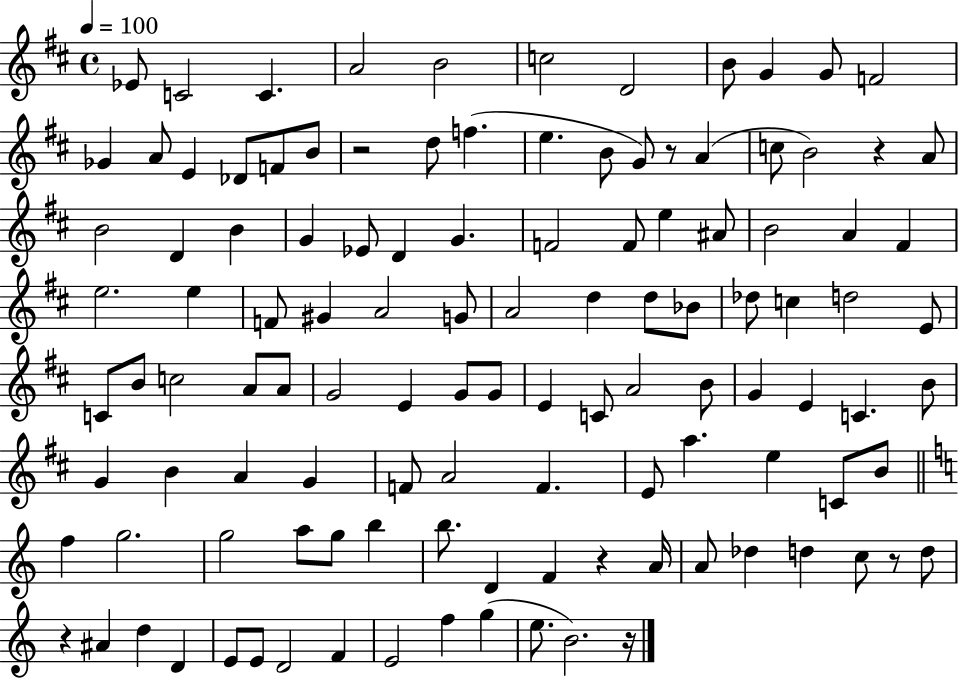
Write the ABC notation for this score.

X:1
T:
M:C
L:1/8
Q:1/4=100
K:D
_E =C4 =C3 | A4 B4 | =c4 D4 | B G2 G =F4 |
_G2 A E2 _D =F B | z4 d (=f3 | e3 B G) z (A2 | =c B4) z2 A |
B4 D2 B2 | G2 _E D2 G3 | =F4 =F e2 ^A | B4 A2 F2 |
e6 e2 | =F ^G2 A4 =G | A4 d2 d _B | _d =c2 =d4 E |
=C B =c4 A A | G4 E2 G G | E2 =C A4 B | G2 E2 =C3 B |
G2 B2 A2 G2 | =F A4 =F3 | E a3 e2 =C B ||
K:C
f2 g6 | g4 a g b2 | b3/2 D2 F2 z2 A/2 | A _d2 =d2 c z =d |
z2 ^A2 d2 D2 | E E D4 F2 | E4 f2 (g2 | e3/2 B6) z/2 |]